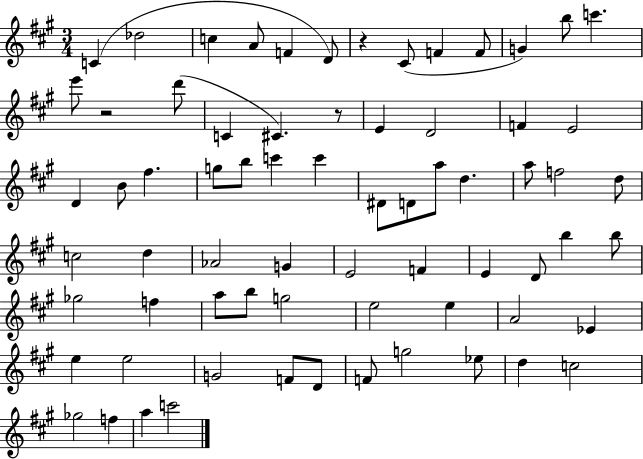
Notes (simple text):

C4/q Db5/h C5/q A4/e F4/q D4/e R/q C#4/e F4/q F4/e G4/q B5/e C6/q. E6/e R/h D6/e C4/q C#4/q. R/e E4/q D4/h F4/q E4/h D4/q B4/e F#5/q. G5/e B5/e C6/q C6/q D#4/e D4/e A5/e D5/q. A5/e F5/h D5/e C5/h D5/q Ab4/h G4/q E4/h F4/q E4/q D4/e B5/q B5/e Gb5/h F5/q A5/e B5/e G5/h E5/h E5/q A4/h Eb4/q E5/q E5/h G4/h F4/e D4/e F4/e G5/h Eb5/e D5/q C5/h Gb5/h F5/q A5/q C6/h